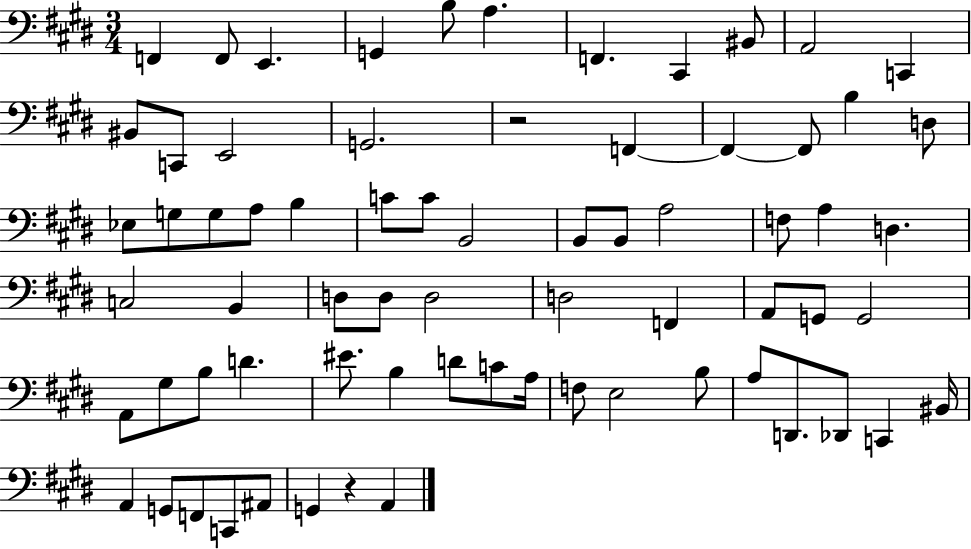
F2/q F2/e E2/q. G2/q B3/e A3/q. F2/q. C#2/q B#2/e A2/h C2/q B#2/e C2/e E2/h G2/h. R/h F2/q F2/q F2/e B3/q D3/e Eb3/e G3/e G3/e A3/e B3/q C4/e C4/e B2/h B2/e B2/e A3/h F3/e A3/q D3/q. C3/h B2/q D3/e D3/e D3/h D3/h F2/q A2/e G2/e G2/h A2/e G#3/e B3/e D4/q. E#4/e. B3/q D4/e C4/e A3/s F3/e E3/h B3/e A3/e D2/e. Db2/e C2/q B#2/s A2/q G2/e F2/e C2/e A#2/e G2/q R/q A2/q